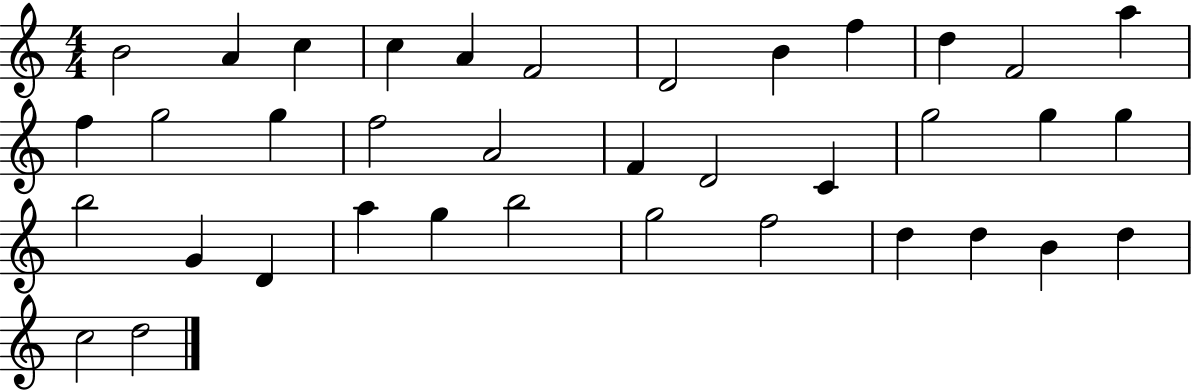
{
  \clef treble
  \numericTimeSignature
  \time 4/4
  \key c \major
  b'2 a'4 c''4 | c''4 a'4 f'2 | d'2 b'4 f''4 | d''4 f'2 a''4 | \break f''4 g''2 g''4 | f''2 a'2 | f'4 d'2 c'4 | g''2 g''4 g''4 | \break b''2 g'4 d'4 | a''4 g''4 b''2 | g''2 f''2 | d''4 d''4 b'4 d''4 | \break c''2 d''2 | \bar "|."
}